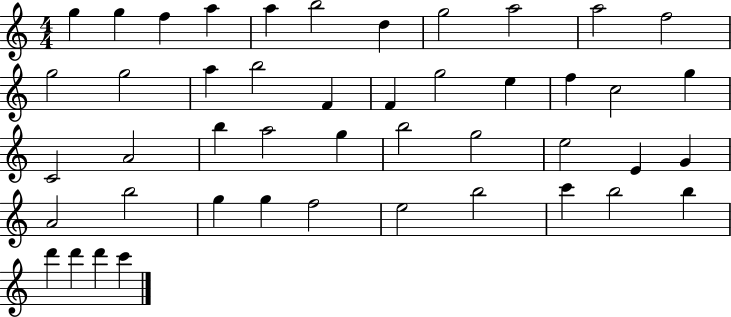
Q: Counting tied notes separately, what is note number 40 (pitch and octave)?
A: C6